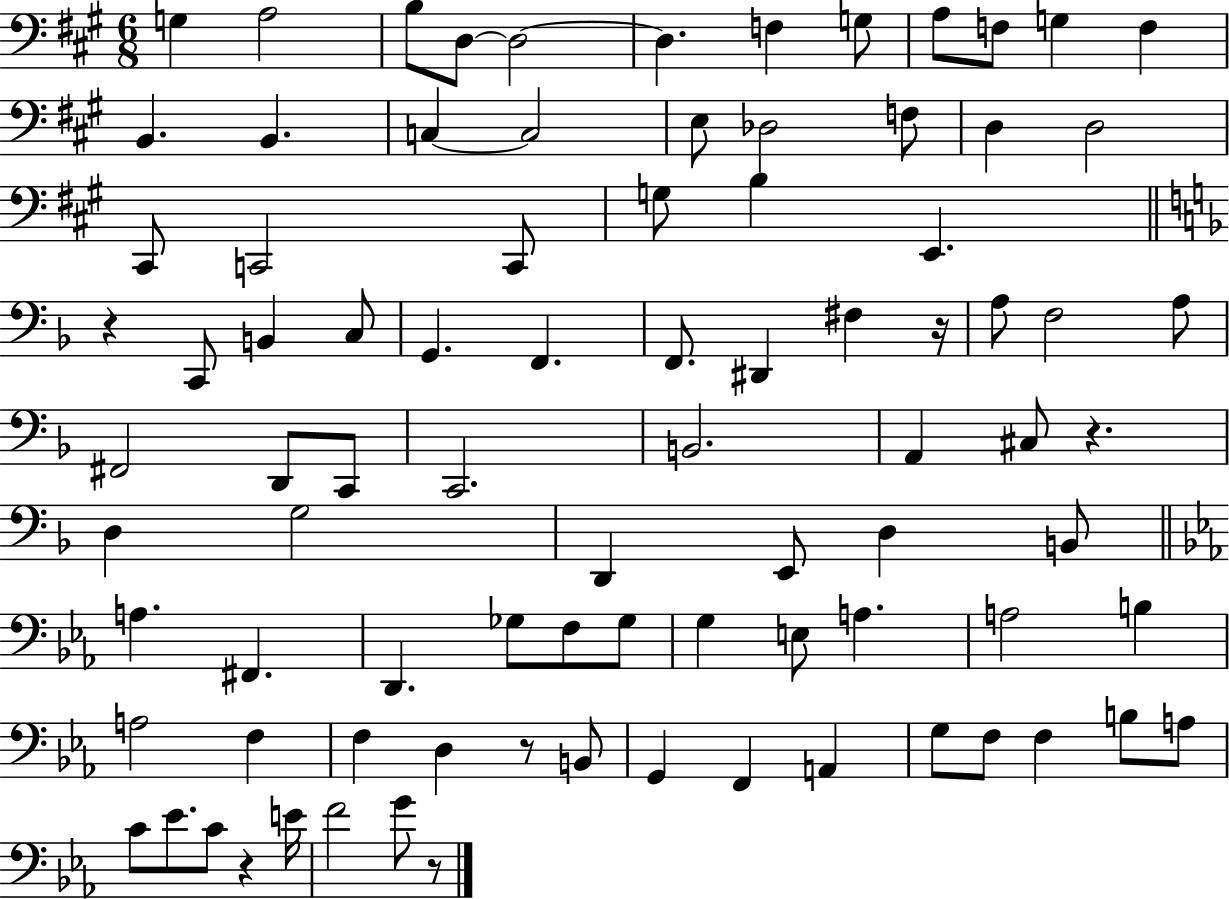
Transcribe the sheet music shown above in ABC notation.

X:1
T:
M:6/8
L:1/8
K:A clef=bass
=G,2 A,4 | B, D,- D,4- | D,3 =F,2 =G, | A, =F, =G,2 =F,2 |
B,,3 B,,3 | =C,2- =C,4 | E, _D,4 =F, | D,2 D,4 |
C,, =C,,4 =C,, | =G, B,2 E,,3 ||
K:F clef=bass
z2 C,, =B,,2 C, | G,,3 F,,3 | F,,3/2 ^D,,2 ^F,2 z/2 | A, F,4 A, |
^F,,4 D,, C,, | C,,6 | =B,,6 | A,,2 ^C, z3 |
D,2 G,4 | D,,2 E,, D,2 =B,, ||
K:Cm clef=bass
=A,3 ^F,,3 | D,,3 _G, F, _G, | G,2 =E, =A,3 | =A,4 =B,2 |
=A,4 F,2 | F,2 D,2 z =B,, | G,,2 F,,2 =A,,2 | G, F, F,2 =B, =A, |
C E3/2 C z2 =E/2 | F4 G z |]